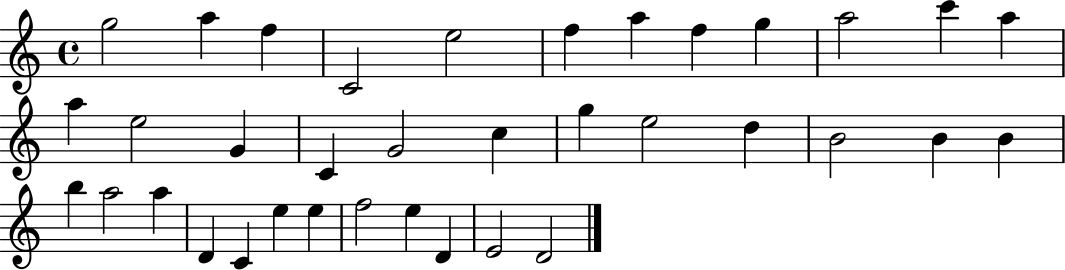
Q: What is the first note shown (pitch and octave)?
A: G5